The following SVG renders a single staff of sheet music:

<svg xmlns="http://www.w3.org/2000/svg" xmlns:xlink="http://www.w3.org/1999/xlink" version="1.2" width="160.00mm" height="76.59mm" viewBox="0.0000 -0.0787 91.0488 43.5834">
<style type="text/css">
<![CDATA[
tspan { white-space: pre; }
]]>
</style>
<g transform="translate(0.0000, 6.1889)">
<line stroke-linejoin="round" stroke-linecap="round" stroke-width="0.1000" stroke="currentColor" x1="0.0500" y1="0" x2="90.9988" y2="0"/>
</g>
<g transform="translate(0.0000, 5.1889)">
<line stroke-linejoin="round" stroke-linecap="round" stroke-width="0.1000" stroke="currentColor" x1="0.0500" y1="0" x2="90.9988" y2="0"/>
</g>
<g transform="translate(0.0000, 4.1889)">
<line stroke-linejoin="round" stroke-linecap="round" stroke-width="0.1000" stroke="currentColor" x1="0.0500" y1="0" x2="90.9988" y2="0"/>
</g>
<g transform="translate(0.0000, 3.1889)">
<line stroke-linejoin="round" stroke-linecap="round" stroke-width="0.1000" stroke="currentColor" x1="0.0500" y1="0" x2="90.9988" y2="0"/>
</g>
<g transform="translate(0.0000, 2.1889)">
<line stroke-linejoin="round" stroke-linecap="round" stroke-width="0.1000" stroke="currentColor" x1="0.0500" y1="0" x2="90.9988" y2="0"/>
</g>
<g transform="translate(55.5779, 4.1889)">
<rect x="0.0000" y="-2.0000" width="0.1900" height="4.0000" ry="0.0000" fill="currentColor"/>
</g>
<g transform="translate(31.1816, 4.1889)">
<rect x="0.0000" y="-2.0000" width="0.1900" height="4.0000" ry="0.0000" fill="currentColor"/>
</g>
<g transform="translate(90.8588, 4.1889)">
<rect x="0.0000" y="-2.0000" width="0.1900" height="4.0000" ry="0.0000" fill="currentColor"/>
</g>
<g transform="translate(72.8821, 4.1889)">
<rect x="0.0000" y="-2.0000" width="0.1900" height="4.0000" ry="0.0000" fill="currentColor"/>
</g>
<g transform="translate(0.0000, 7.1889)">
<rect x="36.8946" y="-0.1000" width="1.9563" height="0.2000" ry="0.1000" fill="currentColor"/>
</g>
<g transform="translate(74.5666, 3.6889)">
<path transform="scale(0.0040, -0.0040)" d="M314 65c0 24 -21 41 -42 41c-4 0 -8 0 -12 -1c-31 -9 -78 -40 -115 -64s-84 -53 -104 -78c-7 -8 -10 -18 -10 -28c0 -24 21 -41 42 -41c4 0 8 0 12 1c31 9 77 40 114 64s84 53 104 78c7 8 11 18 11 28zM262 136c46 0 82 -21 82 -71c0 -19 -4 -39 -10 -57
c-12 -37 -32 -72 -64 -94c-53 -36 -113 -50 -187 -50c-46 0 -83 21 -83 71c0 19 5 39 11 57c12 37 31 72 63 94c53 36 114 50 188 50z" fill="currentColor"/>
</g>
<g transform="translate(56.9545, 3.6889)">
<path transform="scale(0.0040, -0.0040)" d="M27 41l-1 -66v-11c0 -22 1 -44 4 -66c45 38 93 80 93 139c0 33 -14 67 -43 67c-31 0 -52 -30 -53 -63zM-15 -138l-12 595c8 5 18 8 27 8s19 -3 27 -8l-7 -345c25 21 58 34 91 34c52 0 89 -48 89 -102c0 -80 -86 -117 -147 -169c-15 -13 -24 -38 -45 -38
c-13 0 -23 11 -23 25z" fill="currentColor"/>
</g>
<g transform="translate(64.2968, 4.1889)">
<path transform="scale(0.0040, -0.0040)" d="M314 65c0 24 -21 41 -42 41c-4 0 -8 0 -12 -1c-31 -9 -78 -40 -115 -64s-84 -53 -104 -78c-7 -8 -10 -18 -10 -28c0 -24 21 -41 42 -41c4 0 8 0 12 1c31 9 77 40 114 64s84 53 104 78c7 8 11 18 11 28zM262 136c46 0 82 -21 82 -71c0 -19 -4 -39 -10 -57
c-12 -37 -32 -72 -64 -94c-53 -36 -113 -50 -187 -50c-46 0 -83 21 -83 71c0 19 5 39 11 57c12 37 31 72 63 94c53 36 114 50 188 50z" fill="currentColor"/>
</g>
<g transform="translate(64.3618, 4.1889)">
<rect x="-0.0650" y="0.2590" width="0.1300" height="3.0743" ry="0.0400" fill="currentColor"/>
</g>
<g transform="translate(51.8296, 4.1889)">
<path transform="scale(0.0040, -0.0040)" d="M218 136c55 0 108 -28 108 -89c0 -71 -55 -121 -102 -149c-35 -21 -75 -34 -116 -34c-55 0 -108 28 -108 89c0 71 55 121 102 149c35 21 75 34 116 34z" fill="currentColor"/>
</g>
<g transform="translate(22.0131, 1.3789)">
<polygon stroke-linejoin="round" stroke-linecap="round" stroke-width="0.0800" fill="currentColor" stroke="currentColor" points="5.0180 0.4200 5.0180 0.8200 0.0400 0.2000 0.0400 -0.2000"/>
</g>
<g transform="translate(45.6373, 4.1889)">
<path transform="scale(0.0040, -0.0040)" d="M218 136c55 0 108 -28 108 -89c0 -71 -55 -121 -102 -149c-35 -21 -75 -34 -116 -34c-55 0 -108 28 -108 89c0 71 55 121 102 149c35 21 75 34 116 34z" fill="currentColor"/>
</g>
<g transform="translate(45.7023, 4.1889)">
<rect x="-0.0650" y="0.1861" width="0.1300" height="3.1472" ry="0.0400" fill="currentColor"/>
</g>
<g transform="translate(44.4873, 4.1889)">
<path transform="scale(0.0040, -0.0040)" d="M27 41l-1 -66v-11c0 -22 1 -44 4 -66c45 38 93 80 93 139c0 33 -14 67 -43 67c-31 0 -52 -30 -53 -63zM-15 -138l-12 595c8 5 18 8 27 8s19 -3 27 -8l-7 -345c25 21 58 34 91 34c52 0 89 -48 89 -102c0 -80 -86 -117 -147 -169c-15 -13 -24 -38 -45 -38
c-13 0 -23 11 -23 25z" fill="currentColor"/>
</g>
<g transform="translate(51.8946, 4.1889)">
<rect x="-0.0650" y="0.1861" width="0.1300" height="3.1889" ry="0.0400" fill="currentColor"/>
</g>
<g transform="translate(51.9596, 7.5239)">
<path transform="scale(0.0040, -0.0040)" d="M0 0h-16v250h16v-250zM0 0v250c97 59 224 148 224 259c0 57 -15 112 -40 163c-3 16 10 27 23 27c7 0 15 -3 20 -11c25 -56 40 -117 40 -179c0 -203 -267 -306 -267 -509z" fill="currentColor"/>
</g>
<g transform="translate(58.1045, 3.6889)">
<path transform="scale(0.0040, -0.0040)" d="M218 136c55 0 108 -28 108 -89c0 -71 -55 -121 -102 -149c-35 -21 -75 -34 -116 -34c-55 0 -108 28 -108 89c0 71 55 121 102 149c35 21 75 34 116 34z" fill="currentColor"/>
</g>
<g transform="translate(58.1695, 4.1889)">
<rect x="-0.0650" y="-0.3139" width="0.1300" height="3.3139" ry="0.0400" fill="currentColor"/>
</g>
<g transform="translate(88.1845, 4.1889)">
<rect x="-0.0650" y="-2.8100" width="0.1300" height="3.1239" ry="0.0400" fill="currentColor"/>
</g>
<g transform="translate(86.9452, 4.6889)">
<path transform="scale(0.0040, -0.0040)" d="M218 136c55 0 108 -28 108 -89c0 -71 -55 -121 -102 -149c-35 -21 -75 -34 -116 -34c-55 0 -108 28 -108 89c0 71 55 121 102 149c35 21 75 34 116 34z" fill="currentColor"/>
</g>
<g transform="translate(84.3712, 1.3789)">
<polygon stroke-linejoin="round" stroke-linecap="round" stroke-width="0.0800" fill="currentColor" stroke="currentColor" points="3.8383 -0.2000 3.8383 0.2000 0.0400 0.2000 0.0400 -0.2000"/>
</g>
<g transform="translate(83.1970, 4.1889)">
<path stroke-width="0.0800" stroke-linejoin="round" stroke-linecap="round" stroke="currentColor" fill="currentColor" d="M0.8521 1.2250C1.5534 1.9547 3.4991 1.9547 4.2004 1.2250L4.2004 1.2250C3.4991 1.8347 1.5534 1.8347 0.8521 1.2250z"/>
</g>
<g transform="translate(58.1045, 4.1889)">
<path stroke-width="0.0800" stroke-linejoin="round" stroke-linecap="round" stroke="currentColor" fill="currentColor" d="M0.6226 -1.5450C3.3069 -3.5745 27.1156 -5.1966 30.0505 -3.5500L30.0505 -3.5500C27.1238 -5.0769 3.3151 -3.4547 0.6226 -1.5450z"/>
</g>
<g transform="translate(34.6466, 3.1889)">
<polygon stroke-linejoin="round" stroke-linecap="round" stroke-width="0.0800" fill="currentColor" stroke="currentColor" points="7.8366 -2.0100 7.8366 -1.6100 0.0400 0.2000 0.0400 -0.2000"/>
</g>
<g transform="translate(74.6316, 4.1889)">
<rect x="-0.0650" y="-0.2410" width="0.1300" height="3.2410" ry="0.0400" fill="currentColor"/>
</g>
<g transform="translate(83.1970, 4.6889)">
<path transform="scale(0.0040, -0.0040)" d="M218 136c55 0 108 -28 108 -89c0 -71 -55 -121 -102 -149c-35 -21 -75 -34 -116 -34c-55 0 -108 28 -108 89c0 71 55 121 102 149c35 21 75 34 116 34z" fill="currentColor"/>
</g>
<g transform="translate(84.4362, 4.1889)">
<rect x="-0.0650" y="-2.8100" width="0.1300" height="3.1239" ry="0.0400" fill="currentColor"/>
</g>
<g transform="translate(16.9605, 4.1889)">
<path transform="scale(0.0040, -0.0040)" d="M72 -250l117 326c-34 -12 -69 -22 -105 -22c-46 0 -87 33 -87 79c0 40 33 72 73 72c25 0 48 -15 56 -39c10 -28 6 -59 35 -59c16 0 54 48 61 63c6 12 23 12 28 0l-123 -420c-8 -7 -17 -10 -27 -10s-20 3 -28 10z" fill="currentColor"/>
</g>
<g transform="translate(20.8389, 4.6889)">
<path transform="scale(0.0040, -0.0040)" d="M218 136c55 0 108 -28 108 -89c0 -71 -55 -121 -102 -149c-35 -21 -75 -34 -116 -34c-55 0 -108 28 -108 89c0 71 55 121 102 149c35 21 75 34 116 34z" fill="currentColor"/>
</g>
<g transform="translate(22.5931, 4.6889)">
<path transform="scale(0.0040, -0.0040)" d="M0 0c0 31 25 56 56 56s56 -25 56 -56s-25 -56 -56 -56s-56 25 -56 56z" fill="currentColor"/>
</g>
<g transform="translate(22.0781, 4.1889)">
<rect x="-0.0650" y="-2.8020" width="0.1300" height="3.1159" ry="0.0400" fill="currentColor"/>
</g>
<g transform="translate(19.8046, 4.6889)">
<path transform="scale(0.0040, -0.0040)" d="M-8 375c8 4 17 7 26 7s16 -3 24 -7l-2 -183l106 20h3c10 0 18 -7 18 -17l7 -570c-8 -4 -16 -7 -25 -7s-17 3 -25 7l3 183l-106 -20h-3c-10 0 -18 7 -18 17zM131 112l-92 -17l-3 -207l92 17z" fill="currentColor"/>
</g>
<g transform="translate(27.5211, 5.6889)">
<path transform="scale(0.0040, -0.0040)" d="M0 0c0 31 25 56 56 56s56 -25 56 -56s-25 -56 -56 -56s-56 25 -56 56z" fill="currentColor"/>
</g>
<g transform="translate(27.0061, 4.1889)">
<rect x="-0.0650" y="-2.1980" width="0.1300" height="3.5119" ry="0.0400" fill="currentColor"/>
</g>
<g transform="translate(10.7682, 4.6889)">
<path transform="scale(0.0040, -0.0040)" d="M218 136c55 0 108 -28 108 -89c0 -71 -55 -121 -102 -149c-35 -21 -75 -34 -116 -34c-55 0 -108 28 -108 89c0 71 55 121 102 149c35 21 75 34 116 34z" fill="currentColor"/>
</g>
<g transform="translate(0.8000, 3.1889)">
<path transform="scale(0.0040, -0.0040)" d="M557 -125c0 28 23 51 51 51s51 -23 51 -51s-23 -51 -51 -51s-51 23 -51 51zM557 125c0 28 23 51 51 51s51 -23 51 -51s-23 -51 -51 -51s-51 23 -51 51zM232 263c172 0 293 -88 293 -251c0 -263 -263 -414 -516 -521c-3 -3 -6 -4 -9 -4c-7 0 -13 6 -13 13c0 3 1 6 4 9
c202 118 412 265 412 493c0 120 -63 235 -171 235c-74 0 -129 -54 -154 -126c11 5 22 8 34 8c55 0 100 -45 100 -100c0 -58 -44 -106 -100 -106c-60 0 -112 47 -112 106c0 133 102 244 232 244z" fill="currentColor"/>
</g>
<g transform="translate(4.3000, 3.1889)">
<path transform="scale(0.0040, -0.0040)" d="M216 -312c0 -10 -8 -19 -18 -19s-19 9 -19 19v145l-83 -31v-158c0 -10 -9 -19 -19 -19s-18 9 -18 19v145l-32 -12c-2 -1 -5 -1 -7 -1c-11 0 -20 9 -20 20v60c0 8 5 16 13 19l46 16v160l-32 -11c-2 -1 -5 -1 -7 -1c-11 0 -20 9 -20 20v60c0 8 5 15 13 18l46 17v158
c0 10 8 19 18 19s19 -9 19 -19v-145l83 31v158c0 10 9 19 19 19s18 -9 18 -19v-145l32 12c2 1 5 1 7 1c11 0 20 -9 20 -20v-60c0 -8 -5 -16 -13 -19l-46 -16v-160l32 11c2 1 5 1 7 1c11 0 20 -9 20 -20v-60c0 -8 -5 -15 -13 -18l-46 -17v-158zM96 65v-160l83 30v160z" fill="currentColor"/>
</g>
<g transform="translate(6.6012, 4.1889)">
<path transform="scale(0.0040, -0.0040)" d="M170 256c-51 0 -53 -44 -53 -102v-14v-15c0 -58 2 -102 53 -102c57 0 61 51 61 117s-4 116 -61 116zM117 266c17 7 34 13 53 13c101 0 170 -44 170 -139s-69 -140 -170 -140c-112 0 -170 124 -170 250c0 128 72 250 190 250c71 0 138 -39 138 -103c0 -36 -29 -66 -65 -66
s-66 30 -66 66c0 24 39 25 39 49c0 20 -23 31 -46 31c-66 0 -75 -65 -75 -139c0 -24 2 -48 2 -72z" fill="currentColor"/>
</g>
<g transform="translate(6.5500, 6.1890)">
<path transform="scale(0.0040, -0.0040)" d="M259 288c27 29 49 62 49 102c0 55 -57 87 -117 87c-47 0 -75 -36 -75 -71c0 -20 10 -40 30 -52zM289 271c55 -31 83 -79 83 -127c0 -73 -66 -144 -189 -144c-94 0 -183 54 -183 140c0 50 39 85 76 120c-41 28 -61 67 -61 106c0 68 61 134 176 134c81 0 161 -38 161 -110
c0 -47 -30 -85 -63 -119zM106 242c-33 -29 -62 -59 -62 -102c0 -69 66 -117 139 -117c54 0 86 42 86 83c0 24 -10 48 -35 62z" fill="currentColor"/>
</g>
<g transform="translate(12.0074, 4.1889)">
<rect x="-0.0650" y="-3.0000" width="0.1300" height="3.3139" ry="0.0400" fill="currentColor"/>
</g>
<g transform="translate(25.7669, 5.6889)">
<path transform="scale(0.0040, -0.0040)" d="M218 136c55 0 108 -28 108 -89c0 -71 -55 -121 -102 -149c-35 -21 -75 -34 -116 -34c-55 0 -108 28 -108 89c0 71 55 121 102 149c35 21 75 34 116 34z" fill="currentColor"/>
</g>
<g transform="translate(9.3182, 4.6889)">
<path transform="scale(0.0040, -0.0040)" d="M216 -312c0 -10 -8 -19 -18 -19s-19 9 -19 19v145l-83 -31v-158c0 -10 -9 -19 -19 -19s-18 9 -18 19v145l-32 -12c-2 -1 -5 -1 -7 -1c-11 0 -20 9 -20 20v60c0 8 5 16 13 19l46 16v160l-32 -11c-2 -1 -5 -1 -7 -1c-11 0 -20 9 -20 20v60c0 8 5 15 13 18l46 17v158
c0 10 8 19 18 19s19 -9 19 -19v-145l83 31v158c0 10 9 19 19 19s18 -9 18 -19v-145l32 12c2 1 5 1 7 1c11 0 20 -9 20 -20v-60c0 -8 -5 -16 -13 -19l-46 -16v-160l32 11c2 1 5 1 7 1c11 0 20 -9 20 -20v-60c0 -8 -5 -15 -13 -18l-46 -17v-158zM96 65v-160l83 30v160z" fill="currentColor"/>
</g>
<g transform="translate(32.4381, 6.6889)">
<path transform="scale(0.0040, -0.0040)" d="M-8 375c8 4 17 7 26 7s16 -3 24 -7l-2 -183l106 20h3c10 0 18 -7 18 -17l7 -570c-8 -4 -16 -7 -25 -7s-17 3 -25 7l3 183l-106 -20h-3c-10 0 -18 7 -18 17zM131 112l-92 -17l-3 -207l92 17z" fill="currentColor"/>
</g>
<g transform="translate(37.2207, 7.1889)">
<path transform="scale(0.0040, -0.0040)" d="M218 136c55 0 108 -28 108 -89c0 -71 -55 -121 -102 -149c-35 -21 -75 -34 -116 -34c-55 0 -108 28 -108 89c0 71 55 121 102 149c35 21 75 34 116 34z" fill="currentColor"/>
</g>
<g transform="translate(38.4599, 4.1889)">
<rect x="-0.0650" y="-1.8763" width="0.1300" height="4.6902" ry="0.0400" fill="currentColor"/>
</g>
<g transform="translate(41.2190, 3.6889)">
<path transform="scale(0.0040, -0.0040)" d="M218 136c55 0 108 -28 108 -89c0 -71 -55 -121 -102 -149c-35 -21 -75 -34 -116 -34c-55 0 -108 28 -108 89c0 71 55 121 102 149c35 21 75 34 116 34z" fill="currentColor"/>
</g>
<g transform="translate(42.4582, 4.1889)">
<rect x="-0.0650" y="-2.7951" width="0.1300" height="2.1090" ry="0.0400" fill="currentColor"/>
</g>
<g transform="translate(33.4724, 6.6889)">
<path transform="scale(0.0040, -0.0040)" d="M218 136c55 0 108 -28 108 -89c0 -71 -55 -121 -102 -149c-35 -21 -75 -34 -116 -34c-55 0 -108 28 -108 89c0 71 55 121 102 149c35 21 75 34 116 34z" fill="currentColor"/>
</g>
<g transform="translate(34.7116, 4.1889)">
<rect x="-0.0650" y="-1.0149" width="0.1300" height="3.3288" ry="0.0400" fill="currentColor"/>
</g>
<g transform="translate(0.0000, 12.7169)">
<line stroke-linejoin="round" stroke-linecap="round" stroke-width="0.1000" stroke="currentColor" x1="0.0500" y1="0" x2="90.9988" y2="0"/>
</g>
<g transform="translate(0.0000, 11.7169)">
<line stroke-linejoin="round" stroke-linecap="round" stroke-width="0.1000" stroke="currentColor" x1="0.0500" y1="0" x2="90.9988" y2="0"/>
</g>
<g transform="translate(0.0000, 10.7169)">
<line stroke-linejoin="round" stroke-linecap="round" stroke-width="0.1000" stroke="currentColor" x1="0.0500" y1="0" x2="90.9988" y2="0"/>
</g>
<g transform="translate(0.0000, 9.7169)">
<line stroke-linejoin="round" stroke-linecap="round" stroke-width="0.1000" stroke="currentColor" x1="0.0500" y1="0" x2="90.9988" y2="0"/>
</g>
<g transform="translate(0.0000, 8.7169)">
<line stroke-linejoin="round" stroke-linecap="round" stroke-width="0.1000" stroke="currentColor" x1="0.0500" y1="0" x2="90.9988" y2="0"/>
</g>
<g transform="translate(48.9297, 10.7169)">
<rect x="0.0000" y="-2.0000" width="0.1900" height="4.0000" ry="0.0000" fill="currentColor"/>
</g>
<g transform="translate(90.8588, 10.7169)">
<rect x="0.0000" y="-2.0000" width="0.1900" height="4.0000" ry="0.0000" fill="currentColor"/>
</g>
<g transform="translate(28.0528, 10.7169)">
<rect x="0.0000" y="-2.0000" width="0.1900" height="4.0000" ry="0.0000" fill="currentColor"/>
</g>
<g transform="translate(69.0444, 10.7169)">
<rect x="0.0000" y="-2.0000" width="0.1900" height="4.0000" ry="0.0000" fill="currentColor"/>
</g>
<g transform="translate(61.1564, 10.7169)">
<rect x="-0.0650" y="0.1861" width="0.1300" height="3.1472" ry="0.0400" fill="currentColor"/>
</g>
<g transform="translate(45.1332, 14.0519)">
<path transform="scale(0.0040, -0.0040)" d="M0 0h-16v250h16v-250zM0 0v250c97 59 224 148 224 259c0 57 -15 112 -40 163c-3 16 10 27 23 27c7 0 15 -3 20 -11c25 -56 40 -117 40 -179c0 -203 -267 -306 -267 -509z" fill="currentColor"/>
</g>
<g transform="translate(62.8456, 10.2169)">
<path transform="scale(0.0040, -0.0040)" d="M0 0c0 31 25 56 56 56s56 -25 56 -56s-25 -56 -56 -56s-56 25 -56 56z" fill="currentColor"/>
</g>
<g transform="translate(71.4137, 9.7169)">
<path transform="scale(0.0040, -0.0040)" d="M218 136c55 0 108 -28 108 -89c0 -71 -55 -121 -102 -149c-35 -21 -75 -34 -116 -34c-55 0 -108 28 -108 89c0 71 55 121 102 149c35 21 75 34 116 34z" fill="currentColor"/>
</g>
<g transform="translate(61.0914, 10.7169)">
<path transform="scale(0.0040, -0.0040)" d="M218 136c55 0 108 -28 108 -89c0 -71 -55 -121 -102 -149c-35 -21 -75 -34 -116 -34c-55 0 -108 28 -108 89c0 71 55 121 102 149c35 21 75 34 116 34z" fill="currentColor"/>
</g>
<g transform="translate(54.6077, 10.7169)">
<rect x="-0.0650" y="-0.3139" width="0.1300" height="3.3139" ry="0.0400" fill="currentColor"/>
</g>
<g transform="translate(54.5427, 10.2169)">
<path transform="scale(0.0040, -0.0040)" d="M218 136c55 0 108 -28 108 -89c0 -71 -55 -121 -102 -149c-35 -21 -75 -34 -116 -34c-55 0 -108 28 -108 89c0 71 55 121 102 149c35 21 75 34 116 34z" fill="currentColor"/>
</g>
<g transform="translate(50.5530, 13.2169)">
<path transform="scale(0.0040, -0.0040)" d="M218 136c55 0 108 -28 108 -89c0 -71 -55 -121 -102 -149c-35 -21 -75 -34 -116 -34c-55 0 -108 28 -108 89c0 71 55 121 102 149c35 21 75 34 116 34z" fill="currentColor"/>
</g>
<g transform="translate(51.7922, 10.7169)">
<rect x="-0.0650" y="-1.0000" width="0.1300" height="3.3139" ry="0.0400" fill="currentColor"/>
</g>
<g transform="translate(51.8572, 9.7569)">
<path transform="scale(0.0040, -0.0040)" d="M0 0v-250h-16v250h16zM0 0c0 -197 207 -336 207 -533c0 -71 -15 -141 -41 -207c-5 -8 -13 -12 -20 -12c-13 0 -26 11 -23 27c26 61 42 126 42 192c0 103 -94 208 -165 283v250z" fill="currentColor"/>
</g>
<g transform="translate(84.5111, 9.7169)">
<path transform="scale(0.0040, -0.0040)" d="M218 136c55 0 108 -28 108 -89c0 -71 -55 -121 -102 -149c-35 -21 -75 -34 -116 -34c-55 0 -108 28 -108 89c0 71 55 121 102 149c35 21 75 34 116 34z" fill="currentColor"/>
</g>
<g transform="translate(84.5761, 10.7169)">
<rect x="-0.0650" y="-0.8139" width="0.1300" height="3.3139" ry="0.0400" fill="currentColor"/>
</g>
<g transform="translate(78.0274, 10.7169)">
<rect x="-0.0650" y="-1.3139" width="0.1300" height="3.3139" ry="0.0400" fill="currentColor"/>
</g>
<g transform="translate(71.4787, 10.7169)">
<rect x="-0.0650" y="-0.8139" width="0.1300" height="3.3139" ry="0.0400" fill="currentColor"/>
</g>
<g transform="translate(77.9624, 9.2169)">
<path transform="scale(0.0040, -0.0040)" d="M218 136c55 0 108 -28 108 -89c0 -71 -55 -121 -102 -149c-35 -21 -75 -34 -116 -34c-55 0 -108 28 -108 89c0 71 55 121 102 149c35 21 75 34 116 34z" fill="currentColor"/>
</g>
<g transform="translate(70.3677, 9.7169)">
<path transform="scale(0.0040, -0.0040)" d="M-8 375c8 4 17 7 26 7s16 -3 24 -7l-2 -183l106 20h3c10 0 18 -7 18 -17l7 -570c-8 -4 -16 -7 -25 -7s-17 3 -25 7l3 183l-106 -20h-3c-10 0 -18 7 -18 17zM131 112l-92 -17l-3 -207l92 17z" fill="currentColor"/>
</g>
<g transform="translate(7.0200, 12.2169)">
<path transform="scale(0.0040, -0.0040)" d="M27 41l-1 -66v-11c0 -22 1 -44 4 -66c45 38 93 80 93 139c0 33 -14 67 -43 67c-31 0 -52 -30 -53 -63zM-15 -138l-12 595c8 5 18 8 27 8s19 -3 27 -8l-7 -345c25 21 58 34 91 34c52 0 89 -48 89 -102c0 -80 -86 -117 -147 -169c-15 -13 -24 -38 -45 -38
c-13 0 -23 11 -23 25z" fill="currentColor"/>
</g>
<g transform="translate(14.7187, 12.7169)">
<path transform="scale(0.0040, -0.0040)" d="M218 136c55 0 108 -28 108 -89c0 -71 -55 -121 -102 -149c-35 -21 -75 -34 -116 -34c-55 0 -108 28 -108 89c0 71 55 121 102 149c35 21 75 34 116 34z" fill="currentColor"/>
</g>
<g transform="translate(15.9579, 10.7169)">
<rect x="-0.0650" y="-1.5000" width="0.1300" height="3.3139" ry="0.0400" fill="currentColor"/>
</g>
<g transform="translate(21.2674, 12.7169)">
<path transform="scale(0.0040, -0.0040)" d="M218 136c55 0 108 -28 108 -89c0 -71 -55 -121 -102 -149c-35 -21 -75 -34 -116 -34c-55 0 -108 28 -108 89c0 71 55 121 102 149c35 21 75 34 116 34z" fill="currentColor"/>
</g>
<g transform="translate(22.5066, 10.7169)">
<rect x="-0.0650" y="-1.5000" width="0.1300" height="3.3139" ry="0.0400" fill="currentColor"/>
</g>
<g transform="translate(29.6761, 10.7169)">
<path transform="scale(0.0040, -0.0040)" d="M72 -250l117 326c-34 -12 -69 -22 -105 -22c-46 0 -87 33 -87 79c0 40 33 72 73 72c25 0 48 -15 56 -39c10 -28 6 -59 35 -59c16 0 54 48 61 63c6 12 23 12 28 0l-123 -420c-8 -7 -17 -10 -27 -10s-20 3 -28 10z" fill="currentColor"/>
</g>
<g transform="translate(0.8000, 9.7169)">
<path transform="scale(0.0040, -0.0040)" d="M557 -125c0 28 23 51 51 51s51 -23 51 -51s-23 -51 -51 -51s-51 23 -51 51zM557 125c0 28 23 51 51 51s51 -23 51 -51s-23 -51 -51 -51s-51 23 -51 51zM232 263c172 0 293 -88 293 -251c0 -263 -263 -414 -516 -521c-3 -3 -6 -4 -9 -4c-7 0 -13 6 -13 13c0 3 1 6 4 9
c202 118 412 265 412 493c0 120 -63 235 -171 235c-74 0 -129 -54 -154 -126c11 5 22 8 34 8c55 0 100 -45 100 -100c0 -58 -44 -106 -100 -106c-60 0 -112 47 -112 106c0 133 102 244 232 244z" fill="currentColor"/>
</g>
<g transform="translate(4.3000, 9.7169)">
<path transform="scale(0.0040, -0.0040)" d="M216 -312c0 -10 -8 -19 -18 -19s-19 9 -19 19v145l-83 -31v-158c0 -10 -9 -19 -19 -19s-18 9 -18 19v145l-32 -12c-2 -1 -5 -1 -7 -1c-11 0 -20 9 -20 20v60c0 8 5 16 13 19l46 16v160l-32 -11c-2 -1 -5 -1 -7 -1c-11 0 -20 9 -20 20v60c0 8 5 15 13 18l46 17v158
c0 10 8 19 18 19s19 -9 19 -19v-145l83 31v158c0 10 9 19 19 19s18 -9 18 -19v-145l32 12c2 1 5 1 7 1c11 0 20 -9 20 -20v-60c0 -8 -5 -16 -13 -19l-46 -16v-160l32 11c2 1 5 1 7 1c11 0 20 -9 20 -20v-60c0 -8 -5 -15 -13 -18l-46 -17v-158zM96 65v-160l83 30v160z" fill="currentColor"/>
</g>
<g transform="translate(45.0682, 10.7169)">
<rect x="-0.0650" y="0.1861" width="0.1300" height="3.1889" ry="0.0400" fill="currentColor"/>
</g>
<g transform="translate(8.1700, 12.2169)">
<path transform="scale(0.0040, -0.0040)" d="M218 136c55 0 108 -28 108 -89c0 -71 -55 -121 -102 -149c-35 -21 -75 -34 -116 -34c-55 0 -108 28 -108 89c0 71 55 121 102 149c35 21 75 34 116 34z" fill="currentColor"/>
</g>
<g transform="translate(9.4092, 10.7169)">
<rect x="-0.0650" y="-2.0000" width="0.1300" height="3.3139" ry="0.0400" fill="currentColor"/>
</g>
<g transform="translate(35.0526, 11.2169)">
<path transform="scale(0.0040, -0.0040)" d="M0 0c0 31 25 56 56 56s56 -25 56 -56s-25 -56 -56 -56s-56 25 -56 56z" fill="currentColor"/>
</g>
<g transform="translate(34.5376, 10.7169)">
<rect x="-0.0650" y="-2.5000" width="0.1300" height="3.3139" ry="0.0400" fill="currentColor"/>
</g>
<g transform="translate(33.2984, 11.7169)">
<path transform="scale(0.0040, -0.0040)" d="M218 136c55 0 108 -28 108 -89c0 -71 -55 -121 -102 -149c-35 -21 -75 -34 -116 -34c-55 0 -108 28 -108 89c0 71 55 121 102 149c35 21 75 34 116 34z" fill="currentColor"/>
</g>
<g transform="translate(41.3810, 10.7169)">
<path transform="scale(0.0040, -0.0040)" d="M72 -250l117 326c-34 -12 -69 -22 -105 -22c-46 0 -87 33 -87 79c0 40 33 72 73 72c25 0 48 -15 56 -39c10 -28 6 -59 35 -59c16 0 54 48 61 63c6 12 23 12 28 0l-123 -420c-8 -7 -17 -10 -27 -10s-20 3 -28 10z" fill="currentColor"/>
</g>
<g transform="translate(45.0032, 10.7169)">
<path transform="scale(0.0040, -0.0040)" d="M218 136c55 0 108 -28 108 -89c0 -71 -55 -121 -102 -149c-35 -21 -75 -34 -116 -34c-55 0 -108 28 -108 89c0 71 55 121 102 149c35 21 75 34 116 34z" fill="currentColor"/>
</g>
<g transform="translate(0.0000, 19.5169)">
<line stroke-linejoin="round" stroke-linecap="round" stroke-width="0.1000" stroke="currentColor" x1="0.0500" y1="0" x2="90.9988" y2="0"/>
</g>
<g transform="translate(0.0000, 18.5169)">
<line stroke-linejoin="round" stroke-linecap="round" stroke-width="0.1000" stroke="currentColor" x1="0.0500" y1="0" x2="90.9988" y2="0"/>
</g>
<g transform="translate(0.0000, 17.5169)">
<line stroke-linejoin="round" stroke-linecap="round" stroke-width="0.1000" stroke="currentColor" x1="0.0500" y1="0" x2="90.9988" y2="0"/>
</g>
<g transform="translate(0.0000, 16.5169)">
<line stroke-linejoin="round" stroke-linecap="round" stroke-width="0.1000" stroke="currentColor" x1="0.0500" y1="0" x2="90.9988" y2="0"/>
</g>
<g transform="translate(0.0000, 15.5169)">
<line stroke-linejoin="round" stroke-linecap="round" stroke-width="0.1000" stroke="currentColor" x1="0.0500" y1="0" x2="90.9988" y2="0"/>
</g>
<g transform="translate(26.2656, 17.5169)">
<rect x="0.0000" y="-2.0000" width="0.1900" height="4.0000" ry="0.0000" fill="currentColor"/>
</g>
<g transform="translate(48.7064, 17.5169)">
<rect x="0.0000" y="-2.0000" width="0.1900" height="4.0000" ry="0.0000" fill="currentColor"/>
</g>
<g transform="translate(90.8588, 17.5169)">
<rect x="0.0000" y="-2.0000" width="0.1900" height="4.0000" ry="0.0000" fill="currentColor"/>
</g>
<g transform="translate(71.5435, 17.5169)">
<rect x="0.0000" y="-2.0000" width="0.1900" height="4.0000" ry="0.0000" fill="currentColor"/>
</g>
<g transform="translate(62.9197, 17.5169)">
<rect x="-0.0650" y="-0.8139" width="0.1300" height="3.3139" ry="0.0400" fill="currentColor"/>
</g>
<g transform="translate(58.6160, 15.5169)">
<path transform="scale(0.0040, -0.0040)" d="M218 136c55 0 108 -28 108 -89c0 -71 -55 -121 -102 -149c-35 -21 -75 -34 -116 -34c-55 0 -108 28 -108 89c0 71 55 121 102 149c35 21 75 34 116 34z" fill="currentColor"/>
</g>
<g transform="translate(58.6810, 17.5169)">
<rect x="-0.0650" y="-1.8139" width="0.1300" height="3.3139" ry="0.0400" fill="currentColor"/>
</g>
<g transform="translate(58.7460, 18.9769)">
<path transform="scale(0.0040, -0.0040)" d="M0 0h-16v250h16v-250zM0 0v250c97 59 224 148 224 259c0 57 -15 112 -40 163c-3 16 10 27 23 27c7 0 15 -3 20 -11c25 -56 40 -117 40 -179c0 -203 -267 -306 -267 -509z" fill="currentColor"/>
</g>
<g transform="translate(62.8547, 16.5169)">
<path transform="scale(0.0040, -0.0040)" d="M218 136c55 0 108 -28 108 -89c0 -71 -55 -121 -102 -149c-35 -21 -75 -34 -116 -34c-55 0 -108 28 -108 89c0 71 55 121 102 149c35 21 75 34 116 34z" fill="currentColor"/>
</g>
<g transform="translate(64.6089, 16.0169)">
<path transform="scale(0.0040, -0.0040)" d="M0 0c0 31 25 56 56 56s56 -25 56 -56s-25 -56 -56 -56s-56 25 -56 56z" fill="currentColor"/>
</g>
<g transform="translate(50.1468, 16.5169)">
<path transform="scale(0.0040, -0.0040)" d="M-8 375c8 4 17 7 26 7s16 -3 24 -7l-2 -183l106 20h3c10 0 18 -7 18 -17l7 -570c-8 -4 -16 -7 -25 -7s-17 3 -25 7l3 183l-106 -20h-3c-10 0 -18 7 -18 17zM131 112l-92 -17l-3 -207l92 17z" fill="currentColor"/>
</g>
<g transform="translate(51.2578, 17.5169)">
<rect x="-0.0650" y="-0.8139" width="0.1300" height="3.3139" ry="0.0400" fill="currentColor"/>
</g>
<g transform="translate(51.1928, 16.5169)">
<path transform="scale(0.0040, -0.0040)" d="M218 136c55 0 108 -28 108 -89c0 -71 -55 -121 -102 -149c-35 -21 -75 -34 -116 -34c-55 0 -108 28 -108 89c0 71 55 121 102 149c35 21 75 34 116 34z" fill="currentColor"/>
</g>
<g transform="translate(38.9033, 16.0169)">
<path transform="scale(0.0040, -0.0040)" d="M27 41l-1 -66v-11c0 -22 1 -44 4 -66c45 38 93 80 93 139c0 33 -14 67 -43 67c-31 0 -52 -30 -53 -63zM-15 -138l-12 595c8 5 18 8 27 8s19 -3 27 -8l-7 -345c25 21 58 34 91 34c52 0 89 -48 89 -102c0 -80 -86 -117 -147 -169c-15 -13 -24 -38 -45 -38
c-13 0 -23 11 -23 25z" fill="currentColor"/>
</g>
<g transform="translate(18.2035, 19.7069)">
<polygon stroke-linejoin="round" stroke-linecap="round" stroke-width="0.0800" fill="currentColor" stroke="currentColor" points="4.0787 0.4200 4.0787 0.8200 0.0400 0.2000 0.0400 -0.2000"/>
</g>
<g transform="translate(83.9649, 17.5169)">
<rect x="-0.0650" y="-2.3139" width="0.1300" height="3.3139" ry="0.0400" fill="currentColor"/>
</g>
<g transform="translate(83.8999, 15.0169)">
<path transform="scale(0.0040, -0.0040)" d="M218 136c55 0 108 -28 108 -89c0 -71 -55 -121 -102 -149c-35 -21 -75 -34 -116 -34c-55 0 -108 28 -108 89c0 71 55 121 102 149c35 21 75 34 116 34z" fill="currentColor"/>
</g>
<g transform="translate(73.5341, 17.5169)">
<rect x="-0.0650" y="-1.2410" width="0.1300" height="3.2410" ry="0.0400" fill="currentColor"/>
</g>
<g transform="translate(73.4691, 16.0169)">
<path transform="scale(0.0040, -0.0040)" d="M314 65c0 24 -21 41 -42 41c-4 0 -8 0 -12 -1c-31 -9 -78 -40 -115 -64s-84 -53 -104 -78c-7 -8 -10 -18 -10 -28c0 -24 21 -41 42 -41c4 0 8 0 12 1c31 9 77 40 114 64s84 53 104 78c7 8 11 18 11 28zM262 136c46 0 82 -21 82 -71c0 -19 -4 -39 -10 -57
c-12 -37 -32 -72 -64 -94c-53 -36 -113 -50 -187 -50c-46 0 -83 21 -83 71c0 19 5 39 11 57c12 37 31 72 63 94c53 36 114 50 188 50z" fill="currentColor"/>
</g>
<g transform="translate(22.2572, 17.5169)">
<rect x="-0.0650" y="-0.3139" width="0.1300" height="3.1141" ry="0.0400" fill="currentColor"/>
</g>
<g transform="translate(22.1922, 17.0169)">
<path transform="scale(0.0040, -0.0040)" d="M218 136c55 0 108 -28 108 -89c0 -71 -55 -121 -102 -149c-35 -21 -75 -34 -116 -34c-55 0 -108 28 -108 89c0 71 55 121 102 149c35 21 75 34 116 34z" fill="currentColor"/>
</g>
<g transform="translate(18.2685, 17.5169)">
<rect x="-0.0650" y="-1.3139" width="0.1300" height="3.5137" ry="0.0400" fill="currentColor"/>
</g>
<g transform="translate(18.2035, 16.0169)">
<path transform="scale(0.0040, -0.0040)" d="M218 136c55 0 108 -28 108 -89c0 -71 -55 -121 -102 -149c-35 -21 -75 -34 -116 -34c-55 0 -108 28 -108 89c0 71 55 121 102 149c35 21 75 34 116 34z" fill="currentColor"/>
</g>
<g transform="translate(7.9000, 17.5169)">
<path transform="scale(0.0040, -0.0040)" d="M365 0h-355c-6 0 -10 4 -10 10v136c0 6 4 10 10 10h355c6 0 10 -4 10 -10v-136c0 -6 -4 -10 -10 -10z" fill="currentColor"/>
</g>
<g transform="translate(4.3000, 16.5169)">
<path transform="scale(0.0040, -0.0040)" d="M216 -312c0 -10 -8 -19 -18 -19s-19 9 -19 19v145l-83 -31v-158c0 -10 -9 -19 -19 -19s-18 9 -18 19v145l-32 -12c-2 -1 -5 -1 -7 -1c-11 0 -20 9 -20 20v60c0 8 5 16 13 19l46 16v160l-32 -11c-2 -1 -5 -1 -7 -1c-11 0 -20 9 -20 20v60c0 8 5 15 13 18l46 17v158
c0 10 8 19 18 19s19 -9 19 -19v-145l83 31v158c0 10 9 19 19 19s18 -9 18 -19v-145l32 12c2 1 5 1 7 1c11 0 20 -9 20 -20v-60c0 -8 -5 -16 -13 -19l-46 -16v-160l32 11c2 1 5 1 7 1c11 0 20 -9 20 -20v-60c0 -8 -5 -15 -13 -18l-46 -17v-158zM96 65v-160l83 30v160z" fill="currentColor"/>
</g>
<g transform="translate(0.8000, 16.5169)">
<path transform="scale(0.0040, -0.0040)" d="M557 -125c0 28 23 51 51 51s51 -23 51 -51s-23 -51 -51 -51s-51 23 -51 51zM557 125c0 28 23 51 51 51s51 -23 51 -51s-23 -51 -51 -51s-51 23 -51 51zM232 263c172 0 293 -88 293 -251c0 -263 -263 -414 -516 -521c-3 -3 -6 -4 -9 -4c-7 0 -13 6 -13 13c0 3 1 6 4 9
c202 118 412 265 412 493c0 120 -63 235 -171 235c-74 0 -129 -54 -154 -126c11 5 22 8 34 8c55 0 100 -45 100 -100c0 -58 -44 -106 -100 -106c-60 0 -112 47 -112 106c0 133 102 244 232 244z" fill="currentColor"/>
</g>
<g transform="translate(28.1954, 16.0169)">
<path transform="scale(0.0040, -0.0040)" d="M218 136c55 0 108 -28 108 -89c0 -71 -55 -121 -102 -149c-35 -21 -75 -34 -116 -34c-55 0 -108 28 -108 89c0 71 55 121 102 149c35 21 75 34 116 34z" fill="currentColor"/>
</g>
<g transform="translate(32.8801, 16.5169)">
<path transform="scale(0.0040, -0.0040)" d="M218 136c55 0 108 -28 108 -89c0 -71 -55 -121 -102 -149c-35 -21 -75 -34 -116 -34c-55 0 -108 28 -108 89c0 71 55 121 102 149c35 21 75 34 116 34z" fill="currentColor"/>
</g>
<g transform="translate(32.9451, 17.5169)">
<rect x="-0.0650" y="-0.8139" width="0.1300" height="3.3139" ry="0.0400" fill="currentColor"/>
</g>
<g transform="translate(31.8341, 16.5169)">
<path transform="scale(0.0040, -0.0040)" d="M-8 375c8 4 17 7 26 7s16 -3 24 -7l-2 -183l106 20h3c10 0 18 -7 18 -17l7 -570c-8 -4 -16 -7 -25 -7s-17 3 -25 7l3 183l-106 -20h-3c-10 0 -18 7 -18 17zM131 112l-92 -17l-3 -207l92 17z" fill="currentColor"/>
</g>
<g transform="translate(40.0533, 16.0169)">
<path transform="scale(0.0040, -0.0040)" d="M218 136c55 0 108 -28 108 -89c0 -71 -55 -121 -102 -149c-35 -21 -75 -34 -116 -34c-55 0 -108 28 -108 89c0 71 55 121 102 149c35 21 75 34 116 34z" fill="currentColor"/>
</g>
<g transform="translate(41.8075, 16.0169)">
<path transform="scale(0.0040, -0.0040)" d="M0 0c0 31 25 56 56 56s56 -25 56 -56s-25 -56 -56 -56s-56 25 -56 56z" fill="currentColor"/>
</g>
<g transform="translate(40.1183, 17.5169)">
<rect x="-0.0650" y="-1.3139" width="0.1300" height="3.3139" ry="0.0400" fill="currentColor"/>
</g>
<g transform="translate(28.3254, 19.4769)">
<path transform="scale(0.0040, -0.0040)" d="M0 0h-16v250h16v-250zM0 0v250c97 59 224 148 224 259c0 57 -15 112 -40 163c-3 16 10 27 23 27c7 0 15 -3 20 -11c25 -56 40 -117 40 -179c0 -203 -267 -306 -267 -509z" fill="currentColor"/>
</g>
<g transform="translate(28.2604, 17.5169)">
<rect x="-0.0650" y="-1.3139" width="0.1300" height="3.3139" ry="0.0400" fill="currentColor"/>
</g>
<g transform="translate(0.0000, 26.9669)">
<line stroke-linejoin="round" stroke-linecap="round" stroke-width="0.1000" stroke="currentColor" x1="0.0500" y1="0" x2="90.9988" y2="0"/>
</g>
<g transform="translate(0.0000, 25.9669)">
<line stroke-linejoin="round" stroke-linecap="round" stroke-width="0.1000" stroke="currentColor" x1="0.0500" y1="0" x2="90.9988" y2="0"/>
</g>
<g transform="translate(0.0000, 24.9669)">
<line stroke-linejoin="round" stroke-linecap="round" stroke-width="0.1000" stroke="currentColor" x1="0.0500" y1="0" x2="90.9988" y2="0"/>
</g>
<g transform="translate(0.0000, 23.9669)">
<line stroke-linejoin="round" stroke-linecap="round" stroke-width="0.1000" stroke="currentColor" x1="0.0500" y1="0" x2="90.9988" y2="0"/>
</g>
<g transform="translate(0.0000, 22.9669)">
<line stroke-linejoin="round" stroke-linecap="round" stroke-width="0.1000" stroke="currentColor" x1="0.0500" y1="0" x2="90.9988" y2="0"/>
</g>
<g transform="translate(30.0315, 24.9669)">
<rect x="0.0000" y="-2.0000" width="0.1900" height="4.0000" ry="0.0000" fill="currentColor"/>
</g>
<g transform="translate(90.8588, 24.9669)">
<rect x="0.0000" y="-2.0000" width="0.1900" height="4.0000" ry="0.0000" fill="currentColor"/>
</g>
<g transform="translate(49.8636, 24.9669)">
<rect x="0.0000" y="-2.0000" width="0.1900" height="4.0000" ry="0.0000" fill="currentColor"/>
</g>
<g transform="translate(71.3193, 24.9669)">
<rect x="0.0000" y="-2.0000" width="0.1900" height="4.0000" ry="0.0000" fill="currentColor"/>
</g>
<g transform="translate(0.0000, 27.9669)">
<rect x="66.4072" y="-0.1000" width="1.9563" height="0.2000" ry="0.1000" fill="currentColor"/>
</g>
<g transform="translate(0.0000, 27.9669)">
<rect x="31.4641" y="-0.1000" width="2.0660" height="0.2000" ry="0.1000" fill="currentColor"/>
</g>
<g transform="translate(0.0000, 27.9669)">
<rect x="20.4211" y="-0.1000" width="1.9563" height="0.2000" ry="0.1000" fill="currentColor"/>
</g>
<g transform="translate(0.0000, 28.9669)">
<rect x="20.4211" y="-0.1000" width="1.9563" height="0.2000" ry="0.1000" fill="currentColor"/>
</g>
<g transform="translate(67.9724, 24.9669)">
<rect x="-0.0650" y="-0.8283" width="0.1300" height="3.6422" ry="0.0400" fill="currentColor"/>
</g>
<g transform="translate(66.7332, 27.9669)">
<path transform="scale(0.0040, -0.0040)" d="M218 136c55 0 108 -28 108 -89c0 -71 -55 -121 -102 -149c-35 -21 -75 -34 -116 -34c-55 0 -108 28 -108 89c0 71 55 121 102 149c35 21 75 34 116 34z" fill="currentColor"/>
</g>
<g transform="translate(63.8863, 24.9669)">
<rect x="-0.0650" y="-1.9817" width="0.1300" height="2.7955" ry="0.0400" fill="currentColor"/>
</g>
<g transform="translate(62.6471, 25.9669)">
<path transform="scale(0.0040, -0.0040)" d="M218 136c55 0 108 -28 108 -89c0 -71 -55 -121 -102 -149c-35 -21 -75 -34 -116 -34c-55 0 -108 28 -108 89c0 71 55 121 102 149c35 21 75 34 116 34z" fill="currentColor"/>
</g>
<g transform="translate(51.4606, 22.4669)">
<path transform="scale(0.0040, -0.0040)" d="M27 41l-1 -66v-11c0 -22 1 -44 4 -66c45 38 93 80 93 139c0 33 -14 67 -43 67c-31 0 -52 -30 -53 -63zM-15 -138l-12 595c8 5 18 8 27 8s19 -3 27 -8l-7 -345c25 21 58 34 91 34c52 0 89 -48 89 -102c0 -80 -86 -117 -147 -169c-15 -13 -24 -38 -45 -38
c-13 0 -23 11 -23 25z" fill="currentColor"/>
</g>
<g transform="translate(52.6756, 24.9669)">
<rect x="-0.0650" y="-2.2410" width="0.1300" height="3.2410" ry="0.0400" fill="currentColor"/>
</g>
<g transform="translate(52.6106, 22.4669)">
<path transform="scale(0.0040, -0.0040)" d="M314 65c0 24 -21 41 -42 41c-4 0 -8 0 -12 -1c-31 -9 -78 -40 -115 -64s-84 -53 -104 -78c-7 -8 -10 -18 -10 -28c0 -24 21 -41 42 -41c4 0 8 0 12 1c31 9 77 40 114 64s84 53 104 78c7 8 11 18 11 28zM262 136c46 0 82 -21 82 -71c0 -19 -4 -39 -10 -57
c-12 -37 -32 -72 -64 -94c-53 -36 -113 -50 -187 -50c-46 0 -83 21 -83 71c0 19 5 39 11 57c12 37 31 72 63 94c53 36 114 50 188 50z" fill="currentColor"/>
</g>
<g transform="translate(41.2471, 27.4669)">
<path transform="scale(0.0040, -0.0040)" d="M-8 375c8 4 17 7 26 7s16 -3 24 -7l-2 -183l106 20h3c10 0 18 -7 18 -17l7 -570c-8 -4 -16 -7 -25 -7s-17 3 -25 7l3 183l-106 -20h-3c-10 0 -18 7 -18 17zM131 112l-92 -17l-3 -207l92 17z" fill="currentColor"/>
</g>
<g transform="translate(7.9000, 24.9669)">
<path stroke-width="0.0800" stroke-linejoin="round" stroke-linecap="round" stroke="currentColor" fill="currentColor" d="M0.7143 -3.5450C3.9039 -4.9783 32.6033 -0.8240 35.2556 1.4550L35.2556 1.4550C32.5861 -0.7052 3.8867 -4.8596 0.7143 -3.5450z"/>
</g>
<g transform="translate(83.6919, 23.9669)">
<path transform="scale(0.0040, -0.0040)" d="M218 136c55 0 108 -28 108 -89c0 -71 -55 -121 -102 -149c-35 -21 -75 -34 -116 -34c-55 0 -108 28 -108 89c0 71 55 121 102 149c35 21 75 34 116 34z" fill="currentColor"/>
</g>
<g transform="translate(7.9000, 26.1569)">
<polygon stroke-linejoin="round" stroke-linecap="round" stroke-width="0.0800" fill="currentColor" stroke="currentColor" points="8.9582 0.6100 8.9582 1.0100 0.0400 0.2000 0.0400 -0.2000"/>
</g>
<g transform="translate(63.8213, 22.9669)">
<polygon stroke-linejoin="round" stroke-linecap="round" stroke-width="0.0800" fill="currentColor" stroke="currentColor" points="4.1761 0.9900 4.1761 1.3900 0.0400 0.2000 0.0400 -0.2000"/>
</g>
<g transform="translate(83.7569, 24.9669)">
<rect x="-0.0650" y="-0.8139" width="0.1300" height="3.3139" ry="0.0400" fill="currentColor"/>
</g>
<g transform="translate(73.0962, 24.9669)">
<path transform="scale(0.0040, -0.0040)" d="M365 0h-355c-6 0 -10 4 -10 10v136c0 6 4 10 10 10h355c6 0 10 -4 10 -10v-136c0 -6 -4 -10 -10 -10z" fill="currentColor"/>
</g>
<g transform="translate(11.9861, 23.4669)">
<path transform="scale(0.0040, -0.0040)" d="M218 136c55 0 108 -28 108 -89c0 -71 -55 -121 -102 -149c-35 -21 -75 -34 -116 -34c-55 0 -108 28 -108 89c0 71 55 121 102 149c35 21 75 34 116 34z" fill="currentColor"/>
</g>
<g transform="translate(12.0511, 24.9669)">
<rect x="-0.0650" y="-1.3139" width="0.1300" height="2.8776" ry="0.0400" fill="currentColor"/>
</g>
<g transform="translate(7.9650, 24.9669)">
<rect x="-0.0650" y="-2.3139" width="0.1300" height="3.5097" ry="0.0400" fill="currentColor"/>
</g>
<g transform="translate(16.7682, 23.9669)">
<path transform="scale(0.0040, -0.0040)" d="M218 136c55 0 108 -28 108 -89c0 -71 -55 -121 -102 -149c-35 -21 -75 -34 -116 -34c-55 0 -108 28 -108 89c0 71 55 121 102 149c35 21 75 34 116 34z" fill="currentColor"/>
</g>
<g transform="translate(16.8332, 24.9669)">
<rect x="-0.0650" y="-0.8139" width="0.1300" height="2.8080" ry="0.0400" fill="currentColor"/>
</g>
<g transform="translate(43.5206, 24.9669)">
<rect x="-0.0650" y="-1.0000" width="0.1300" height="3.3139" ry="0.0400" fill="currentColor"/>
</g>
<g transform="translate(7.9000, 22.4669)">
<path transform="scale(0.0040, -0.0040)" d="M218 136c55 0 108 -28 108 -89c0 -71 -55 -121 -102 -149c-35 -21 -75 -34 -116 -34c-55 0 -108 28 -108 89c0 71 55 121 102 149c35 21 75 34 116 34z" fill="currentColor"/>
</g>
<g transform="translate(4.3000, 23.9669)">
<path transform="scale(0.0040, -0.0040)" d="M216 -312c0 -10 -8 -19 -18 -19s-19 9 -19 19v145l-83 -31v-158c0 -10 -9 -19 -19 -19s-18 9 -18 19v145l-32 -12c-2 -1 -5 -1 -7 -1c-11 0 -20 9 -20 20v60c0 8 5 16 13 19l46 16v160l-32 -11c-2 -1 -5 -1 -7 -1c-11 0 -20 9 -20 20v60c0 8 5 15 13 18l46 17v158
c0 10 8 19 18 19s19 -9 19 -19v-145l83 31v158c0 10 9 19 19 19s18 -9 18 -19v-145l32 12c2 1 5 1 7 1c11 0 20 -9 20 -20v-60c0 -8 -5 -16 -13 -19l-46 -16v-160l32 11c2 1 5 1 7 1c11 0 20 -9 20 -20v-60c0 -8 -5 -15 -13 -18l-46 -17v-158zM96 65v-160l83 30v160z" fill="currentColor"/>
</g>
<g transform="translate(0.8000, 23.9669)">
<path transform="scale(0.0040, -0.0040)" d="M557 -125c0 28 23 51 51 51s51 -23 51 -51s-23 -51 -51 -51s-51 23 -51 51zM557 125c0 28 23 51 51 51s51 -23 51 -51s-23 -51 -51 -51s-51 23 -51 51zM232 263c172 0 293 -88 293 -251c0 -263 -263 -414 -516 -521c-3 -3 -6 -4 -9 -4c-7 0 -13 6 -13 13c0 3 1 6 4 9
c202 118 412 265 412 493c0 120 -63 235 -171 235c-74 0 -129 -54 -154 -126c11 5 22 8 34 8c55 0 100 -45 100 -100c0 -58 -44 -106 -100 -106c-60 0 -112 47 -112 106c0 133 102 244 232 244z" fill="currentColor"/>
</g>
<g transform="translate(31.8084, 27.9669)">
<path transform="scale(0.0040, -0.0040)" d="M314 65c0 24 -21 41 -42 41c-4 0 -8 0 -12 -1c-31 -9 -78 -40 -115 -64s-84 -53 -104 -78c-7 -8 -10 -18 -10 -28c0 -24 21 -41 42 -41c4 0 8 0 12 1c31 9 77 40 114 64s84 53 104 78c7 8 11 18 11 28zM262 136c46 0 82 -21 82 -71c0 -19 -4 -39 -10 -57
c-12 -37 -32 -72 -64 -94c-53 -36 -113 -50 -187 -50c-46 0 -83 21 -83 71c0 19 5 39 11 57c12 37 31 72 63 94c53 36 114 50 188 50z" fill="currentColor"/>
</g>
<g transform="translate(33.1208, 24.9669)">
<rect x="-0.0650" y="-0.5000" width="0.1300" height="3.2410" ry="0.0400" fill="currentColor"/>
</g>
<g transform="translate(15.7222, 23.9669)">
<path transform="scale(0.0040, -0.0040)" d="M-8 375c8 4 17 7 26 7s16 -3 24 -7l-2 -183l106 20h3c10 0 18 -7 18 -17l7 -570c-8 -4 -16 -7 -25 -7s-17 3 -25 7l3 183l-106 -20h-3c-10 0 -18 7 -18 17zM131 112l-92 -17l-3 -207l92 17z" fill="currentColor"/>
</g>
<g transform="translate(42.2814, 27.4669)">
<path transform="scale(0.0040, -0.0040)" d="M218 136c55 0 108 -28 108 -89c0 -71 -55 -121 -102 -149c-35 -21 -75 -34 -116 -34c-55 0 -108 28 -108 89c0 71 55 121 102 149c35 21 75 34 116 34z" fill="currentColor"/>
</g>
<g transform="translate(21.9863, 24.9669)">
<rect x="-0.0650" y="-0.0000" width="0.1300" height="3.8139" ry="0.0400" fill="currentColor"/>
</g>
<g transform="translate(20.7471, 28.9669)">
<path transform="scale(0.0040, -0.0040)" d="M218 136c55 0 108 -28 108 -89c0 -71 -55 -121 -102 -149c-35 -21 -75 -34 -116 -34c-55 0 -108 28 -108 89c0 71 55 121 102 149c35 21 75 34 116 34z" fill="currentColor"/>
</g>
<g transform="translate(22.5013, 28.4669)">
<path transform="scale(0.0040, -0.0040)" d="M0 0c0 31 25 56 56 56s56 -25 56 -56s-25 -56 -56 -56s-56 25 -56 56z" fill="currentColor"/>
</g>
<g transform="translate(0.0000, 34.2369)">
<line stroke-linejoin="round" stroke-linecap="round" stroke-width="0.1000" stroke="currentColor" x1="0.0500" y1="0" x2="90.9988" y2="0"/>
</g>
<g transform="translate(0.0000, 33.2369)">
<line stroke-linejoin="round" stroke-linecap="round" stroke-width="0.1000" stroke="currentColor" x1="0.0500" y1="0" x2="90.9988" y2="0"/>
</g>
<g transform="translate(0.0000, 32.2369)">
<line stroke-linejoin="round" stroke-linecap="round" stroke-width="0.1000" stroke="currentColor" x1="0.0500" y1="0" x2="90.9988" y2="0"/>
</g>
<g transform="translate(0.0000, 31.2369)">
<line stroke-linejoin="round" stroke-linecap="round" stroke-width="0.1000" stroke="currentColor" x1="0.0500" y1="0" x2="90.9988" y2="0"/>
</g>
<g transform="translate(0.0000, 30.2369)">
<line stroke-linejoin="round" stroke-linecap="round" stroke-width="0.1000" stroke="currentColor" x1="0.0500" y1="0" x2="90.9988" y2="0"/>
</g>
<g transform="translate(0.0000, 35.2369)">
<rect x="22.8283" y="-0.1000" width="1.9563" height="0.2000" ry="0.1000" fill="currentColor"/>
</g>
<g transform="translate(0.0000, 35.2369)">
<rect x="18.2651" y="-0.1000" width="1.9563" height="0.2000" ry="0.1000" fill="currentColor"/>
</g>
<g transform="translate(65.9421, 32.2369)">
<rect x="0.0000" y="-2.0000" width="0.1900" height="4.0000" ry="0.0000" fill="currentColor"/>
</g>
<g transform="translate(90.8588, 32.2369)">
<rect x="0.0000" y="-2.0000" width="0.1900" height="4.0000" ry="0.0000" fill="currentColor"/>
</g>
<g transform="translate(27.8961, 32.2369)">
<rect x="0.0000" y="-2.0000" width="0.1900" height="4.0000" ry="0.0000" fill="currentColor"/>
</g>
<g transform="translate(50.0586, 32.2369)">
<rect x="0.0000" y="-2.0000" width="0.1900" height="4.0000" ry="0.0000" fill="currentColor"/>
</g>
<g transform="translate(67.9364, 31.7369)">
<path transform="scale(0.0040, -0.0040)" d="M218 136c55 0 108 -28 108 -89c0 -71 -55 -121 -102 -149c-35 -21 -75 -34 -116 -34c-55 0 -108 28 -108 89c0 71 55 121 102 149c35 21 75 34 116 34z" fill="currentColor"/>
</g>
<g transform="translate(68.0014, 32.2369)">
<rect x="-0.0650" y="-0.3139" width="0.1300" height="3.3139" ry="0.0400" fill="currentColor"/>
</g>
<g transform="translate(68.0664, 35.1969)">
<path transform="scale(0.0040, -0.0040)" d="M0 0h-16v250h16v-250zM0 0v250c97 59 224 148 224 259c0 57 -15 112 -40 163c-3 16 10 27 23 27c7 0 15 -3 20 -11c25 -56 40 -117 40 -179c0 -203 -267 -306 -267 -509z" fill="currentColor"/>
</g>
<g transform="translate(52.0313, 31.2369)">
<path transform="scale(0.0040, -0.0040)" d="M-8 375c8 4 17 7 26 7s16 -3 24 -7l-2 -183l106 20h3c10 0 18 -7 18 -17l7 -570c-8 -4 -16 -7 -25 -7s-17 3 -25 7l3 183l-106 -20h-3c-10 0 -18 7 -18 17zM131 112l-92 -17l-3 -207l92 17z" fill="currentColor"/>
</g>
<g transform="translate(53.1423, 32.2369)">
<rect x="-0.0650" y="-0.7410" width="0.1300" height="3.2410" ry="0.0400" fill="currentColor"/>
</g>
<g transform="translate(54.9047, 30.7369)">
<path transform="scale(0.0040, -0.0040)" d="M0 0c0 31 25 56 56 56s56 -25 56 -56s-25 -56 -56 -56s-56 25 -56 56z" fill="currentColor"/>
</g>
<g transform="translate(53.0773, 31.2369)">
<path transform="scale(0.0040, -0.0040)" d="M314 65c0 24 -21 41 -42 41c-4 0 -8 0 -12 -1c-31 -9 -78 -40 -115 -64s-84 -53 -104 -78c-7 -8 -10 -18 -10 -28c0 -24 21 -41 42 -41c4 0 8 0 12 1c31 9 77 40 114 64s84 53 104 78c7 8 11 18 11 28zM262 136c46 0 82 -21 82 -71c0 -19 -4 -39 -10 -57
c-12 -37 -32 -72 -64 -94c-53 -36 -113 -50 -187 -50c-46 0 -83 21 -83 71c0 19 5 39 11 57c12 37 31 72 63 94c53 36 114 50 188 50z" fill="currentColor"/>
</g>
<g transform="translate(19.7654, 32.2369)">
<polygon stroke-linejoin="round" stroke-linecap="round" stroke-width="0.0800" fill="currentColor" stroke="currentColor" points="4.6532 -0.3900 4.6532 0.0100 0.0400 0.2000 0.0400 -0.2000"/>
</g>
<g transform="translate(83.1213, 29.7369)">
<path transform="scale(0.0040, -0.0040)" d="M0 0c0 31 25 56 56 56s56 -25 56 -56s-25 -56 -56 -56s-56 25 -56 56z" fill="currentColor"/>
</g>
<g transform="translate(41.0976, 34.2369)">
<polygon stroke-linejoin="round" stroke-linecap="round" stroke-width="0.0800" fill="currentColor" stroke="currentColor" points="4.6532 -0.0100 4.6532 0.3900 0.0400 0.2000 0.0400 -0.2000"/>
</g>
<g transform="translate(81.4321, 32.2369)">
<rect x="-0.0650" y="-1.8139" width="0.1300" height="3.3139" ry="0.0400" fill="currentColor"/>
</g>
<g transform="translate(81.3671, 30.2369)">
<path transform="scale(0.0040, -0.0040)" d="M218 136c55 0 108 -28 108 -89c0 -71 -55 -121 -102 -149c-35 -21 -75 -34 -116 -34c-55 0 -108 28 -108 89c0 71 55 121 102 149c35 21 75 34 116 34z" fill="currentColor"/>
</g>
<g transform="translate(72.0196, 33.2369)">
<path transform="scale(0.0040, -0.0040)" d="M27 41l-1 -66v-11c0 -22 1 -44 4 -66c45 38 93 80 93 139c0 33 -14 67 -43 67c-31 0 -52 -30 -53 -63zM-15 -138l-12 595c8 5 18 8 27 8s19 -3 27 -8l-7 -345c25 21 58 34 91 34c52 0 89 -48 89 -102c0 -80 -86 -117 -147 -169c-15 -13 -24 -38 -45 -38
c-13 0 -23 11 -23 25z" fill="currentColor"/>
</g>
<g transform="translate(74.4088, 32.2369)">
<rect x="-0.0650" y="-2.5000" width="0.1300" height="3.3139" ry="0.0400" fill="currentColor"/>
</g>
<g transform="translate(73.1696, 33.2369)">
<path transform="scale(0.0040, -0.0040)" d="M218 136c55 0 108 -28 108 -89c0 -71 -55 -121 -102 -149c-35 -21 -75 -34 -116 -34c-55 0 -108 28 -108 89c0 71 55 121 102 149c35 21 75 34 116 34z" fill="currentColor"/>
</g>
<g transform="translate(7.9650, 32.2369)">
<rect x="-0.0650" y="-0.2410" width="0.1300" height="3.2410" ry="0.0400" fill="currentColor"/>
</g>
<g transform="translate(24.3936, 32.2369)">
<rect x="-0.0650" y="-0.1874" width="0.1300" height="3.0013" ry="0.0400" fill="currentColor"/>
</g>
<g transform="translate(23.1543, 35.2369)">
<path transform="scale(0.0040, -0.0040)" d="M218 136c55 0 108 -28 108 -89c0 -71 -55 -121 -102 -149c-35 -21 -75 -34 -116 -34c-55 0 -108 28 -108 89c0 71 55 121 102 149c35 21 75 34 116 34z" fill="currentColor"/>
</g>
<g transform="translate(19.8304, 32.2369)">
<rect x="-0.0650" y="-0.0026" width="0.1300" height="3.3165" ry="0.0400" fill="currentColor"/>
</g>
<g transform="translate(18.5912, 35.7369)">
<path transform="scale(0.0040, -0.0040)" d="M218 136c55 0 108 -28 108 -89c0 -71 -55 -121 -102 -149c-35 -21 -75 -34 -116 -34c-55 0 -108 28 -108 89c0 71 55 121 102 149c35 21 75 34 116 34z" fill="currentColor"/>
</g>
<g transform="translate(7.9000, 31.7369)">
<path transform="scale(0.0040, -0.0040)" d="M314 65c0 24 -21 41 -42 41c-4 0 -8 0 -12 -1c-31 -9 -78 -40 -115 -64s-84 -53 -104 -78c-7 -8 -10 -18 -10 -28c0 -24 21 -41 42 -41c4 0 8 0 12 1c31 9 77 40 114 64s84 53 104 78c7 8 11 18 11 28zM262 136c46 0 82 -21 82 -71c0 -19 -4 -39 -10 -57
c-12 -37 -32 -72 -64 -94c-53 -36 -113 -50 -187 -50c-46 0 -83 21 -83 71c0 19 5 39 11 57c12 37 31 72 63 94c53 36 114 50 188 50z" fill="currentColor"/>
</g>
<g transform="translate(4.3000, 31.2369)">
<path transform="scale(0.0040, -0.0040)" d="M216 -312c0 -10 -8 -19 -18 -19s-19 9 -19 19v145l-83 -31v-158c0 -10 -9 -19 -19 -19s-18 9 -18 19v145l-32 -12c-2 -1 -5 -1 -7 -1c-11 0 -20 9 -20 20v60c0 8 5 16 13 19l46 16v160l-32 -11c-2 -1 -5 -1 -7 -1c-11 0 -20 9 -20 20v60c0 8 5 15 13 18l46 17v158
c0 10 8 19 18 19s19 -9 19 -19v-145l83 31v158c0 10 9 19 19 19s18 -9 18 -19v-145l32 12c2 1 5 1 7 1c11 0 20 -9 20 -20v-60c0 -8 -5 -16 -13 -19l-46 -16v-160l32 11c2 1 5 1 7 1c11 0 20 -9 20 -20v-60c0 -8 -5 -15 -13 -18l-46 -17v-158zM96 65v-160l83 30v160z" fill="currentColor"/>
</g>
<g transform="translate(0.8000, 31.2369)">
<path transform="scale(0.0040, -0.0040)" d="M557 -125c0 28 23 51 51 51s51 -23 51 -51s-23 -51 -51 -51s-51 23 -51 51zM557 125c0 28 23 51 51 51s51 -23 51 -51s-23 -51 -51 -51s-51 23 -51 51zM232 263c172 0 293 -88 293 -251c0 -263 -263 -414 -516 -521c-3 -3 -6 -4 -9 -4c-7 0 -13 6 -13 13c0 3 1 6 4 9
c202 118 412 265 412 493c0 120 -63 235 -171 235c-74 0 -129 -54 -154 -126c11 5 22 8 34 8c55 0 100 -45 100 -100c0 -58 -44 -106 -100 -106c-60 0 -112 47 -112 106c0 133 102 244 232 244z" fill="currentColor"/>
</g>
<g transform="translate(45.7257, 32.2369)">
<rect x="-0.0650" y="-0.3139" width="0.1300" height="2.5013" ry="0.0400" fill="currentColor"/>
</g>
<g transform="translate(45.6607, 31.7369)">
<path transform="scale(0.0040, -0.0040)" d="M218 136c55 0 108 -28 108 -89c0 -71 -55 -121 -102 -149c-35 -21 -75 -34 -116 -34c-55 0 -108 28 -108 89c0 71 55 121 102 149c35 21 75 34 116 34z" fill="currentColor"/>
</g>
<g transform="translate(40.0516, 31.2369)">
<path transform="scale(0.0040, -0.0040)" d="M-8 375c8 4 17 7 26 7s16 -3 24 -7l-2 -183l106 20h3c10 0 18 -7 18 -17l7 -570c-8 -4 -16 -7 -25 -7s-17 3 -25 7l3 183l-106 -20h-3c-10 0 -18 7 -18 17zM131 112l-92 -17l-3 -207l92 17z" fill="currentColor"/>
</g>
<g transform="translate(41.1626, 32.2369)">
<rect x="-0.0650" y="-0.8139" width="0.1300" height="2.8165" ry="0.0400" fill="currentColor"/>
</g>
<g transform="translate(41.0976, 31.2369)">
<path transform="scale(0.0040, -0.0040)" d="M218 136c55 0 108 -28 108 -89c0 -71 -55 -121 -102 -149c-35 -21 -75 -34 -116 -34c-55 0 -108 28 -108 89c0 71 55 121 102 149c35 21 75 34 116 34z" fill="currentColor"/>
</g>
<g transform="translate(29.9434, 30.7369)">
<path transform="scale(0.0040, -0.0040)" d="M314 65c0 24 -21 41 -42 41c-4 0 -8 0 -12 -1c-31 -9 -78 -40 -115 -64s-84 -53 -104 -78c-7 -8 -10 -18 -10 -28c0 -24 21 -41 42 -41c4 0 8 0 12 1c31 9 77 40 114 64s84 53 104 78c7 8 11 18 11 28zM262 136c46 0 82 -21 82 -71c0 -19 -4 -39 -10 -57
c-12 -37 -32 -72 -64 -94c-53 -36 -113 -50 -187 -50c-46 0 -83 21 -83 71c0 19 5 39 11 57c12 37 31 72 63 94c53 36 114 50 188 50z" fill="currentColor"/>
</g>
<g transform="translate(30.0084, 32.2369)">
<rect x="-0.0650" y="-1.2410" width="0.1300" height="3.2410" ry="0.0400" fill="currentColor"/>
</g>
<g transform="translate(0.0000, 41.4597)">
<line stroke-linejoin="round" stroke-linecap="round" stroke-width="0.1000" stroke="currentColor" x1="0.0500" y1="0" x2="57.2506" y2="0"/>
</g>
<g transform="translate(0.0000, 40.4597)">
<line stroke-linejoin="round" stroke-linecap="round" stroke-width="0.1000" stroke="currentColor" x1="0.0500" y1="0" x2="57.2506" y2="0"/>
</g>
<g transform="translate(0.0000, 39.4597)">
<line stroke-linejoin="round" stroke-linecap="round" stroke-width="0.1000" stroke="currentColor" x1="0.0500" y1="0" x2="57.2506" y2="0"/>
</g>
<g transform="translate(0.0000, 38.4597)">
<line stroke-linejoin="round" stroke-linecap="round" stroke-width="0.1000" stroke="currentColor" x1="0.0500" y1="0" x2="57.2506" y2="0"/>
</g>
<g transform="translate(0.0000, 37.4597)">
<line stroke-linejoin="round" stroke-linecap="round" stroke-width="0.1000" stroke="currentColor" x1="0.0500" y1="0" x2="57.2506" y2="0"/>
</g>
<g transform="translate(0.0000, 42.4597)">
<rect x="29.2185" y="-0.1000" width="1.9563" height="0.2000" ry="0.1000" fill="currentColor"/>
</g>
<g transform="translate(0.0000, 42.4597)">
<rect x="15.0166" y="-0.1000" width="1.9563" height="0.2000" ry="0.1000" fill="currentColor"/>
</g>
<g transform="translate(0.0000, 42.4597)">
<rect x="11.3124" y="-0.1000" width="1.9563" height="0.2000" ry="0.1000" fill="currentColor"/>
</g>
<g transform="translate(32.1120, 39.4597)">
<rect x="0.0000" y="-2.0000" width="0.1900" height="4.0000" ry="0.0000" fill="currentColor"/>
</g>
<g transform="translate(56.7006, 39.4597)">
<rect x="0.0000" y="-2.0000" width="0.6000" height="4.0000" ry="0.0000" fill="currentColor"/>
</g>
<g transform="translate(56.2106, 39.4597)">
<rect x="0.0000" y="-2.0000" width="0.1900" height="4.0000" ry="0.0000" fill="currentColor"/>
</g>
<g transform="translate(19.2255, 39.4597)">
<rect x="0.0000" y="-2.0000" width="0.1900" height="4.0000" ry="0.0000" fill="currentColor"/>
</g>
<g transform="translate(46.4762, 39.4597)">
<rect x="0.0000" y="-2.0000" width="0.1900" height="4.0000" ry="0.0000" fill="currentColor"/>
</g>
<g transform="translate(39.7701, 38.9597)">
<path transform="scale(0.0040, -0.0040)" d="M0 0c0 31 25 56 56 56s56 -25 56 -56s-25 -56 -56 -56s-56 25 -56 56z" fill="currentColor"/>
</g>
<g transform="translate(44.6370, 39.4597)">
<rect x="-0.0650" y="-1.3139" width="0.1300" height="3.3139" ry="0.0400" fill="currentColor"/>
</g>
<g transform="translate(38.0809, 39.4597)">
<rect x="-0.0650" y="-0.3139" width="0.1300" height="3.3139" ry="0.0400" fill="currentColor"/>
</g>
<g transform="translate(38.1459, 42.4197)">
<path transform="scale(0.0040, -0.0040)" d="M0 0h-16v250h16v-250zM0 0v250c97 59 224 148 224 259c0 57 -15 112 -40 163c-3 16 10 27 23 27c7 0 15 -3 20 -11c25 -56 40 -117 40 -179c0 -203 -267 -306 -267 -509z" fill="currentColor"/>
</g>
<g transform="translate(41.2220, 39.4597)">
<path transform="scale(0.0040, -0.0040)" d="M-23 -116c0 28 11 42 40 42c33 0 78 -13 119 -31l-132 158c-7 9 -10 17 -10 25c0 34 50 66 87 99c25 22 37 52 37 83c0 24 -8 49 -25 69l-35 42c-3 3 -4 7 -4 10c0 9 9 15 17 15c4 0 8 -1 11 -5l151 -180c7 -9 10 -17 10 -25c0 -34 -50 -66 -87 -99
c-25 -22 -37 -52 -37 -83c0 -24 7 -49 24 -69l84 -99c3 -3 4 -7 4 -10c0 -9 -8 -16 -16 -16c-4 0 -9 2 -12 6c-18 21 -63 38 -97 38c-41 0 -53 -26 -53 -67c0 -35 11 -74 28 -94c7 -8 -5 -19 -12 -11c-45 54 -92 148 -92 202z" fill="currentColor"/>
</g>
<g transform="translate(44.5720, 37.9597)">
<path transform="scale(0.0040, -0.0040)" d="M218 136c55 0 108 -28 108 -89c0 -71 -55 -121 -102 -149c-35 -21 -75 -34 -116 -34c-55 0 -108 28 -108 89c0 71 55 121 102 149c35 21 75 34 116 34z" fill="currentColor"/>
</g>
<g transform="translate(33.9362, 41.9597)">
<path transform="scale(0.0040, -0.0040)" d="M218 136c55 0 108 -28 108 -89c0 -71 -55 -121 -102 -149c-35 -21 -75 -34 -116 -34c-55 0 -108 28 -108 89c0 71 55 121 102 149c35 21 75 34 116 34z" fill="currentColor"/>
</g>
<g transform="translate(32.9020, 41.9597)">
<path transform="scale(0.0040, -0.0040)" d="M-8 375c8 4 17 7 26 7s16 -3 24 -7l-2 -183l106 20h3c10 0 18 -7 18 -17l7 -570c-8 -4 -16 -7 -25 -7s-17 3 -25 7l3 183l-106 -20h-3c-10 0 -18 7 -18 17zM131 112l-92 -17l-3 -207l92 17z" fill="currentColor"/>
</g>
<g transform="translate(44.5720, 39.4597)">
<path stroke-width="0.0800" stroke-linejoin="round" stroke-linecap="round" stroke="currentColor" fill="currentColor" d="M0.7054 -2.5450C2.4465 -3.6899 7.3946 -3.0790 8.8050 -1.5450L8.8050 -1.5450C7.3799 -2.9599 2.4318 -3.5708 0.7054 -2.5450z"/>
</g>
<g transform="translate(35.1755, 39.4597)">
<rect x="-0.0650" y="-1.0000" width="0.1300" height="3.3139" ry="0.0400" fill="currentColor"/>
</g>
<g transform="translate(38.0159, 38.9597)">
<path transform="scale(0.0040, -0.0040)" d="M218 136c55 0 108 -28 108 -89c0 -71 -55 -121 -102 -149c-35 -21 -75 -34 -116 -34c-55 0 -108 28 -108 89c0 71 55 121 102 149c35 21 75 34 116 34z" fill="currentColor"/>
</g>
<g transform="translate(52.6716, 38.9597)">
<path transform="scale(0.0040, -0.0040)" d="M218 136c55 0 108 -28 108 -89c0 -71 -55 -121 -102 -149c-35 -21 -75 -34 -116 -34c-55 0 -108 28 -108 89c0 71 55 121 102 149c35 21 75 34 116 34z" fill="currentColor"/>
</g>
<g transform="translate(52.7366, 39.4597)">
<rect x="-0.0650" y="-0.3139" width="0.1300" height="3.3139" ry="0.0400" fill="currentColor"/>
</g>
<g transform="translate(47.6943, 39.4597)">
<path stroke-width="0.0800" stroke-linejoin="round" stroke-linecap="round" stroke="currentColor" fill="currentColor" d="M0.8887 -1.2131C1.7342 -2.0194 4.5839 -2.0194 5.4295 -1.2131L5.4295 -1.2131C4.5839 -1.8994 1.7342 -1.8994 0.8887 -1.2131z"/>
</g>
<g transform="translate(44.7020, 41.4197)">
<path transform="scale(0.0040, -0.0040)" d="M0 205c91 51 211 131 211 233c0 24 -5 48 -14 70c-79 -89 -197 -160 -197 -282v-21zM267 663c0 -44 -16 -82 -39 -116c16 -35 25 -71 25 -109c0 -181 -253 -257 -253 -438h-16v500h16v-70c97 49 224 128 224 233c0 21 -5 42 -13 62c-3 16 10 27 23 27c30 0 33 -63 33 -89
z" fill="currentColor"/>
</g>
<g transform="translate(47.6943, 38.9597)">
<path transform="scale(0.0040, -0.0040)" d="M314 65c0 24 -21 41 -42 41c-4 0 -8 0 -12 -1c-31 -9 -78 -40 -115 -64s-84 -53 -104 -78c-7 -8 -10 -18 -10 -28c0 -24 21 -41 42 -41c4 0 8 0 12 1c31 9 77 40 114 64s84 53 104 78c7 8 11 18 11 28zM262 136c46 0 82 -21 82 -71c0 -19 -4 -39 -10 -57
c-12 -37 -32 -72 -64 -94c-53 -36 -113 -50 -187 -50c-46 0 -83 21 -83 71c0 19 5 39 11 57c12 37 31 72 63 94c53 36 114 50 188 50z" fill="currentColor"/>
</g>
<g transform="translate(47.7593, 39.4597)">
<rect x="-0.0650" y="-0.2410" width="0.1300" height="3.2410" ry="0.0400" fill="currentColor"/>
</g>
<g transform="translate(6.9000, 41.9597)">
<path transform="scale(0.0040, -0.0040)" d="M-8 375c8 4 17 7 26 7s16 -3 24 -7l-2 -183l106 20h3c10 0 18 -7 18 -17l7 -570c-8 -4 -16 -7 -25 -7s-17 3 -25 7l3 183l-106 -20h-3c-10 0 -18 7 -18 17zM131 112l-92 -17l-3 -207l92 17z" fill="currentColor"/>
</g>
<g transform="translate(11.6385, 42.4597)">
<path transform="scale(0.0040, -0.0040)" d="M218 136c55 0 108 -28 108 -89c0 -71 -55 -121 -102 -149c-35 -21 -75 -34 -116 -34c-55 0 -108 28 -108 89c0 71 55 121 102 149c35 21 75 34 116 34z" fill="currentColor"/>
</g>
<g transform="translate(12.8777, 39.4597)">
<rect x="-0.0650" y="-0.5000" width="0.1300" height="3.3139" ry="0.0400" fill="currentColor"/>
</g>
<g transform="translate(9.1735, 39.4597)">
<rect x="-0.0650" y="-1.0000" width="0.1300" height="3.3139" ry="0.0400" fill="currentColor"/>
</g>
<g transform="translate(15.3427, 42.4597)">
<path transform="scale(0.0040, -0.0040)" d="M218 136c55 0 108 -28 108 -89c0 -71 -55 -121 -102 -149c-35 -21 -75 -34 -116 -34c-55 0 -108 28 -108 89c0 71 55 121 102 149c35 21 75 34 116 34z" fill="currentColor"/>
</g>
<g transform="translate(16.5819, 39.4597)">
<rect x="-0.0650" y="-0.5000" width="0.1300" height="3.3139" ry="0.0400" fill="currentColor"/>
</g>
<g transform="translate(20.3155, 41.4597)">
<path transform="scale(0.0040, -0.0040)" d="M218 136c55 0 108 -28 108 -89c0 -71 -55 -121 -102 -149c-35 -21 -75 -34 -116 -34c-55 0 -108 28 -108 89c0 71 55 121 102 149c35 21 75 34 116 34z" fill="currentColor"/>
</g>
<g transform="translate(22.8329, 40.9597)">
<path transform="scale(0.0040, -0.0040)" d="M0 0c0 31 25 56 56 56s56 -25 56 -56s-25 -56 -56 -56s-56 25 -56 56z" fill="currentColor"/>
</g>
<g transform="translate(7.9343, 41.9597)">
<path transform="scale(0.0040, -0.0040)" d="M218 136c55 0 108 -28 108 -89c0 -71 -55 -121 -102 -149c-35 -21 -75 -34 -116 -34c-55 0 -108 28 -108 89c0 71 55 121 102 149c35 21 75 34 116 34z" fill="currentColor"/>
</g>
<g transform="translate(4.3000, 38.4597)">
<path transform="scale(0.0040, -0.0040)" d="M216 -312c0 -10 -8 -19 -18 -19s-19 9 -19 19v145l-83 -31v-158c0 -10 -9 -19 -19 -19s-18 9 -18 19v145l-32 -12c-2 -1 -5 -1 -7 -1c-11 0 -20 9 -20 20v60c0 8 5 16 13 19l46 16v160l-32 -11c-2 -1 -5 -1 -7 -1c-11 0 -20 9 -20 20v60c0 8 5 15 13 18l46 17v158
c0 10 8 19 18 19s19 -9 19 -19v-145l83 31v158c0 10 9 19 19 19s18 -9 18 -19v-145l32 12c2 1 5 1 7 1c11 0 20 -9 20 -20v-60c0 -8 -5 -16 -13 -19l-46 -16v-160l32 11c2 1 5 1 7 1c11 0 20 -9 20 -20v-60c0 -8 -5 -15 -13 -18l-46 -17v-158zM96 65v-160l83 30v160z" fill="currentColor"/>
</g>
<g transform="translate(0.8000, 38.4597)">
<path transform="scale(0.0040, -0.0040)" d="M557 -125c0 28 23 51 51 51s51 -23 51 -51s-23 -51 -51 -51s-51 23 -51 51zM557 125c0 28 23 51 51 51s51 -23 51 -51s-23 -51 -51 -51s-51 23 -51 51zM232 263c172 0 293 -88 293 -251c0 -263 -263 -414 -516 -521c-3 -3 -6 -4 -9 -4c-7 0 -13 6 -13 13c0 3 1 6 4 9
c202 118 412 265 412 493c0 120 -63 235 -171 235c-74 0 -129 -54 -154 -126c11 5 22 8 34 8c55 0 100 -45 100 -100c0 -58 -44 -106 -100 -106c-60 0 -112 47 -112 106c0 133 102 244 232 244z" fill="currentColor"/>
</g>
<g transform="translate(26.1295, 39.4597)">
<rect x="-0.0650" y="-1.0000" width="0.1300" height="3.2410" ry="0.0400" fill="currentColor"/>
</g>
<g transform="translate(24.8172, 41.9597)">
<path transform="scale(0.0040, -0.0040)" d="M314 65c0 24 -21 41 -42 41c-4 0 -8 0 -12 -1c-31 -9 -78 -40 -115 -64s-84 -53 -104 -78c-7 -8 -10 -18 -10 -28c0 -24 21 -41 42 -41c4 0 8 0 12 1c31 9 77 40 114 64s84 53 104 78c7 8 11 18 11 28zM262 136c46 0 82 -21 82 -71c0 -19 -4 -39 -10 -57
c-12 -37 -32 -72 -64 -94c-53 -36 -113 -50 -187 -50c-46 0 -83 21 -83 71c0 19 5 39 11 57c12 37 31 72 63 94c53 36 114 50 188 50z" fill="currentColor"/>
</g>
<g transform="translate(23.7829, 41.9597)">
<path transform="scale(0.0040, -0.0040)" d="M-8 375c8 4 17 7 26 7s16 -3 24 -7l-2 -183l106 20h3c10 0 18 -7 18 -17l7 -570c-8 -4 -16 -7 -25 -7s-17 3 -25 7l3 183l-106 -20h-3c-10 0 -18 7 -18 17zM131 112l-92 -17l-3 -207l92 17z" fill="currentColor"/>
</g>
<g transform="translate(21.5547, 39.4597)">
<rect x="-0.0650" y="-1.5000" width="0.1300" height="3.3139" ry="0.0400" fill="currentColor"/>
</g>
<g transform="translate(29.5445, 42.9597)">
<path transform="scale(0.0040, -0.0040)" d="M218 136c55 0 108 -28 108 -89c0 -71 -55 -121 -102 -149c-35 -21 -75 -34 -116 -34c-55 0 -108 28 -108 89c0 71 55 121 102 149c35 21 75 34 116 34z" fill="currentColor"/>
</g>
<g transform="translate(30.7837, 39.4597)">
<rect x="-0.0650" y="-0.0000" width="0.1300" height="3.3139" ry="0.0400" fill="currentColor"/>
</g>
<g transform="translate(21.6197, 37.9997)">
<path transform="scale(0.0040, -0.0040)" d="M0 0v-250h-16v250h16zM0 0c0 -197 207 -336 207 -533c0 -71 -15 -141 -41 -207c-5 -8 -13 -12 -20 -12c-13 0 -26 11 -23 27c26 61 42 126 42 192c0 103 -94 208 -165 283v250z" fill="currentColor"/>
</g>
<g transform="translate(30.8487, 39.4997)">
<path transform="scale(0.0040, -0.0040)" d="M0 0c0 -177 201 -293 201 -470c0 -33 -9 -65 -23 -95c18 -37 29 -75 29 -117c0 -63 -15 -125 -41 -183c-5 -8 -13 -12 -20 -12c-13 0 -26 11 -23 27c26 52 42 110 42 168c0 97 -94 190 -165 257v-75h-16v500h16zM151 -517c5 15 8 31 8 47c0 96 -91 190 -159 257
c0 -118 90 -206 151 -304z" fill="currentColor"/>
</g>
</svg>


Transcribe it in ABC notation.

X:1
T:
M:6/8
L:1/8
K:G clef=bass
^C,2 z =C,3/2 A,,3/2 | =F,, E,, E, _D,2 _D, | (_E,2 D,4 | E,4 C,- C,) |
_A,,2 G,,2 G,,2 | z B,,3 z D, | F,, E,2 D,3 | =F,2 G,2 =F,2 |
z4 G, E, | G, =F,2 _G,3 | =F,2 A, =F,3 | G,4 B,2 |
(B, G, =F, C,,3 | E,,4 =F,,2) | _B,4 =B,, E,, | z4 F,2 |
E,4 D,, E,, | G,4 =F, E, | =F,6 | E, _B,,2 A,3 |
=F,,2 E,,2 E,,2 | G,,3/2 =F,,4 D,,/2 | =F,,2 E,3/2 z2 (G,/2 | E,4- E,2) |]